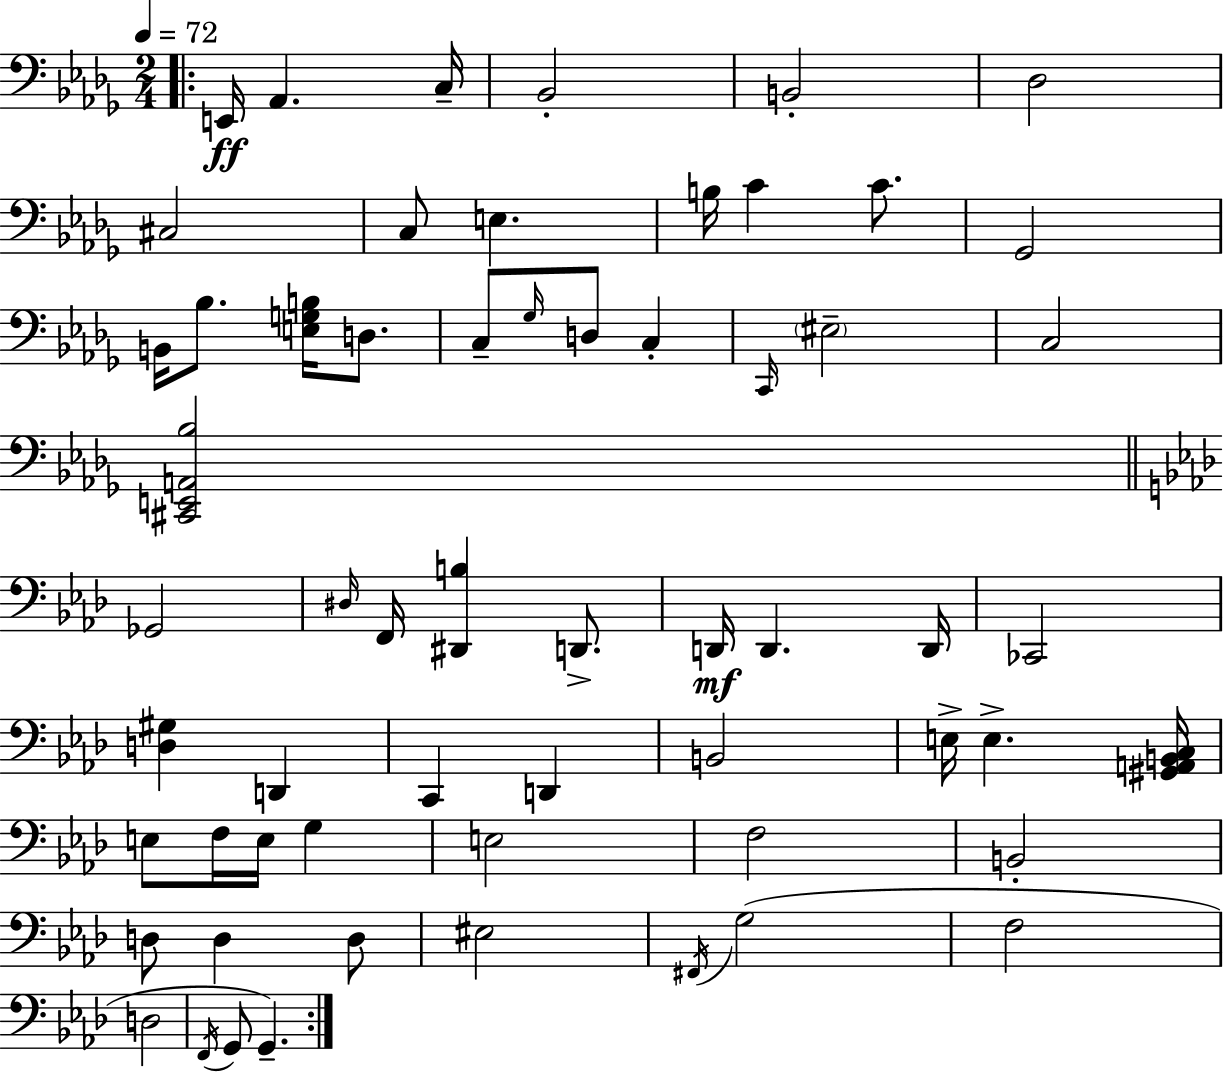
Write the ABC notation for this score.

X:1
T:
M:2/4
L:1/8
Q:1/4=72
K:Bbm clef=bass
|: !ff!=E,,/2 A,,3 !tenuto!C,/2 | .B,,4 | .=B,,4 | D,4 |
^C,4 | C, =E,3 | =B,/2 C2 C3/2 | G,,4 |
=B,,/2 _B,3/2 [=E,=G,=B,]/2 =D,3/2 | !tenuto!C, {G,/2} =D, .C,2 | {C,,/2} !tenuto!^E,4 | C,4 |
[^C,,=E,,=A,,B,]4 ||
K:Ab clef=bass
_G,,4 | {^D,/2} F,,/2 [^D,,=B,]2 !accent!=D,,3/2 | !mf!=D,,/2 =D,,3 =D,,/2 | _C,,4 |
[=D,^G,]2 =D,,2 | C,,2 =D,,2 | =B,,4 | !accent!=E,/2 !accent!=E,3 [^G,,=A,,=B,,C,]/2 |
=E, F,/2 =E,/2 G,2 | =E,4 | F,4 | .=B,,4 |
=D, =D,2 =D, | ^E,4 | {/^F,,/2} (G,4 | F,4 |
=D,4 | {/F,,/2} G,, !tenuto!G,,3) :|